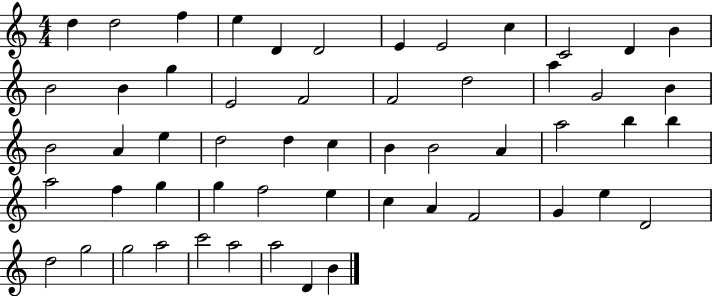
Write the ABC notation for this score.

X:1
T:
M:4/4
L:1/8
K:C
d2 d4 f2 | e2 D2 D4 | E2 E4 c2 | C4 D2 B2 |
B4 B2 g2 | E4 F4 | F4 d4 | a2 G4 B2 |
B4 A2 e2 | d4 d2 c2 | B2 B4 A2 | a4 b2 b2 |
a4 f2 g2 | g2 f4 e2 | c2 A2 F4 | G2 e2 D4 |
d4 g4 | g4 a4 | c'4 a4 | a4 D2 B2 |]